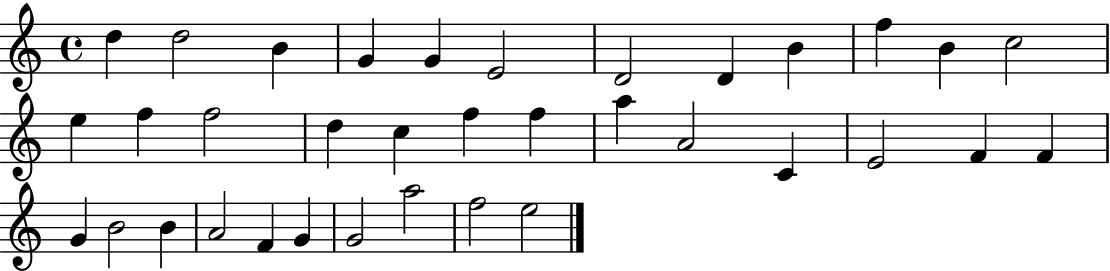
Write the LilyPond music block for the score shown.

{
  \clef treble
  \time 4/4
  \defaultTimeSignature
  \key c \major
  d''4 d''2 b'4 | g'4 g'4 e'2 | d'2 d'4 b'4 | f''4 b'4 c''2 | \break e''4 f''4 f''2 | d''4 c''4 f''4 f''4 | a''4 a'2 c'4 | e'2 f'4 f'4 | \break g'4 b'2 b'4 | a'2 f'4 g'4 | g'2 a''2 | f''2 e''2 | \break \bar "|."
}